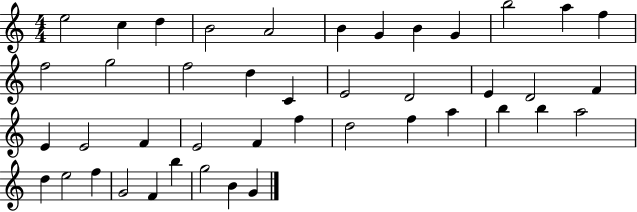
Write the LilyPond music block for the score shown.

{
  \clef treble
  \numericTimeSignature
  \time 4/4
  \key c \major
  e''2 c''4 d''4 | b'2 a'2 | b'4 g'4 b'4 g'4 | b''2 a''4 f''4 | \break f''2 g''2 | f''2 d''4 c'4 | e'2 d'2 | e'4 d'2 f'4 | \break e'4 e'2 f'4 | e'2 f'4 f''4 | d''2 f''4 a''4 | b''4 b''4 a''2 | \break d''4 e''2 f''4 | g'2 f'4 b''4 | g''2 b'4 g'4 | \bar "|."
}